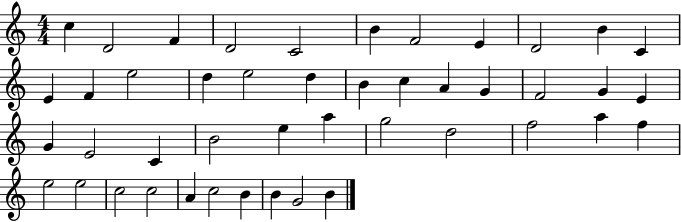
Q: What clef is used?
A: treble